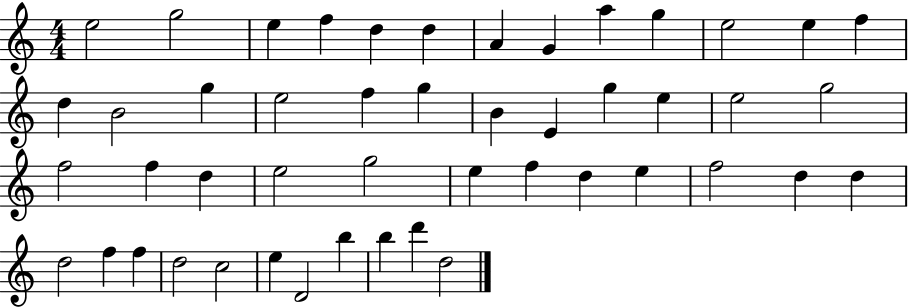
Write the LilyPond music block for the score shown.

{
  \clef treble
  \numericTimeSignature
  \time 4/4
  \key c \major
  e''2 g''2 | e''4 f''4 d''4 d''4 | a'4 g'4 a''4 g''4 | e''2 e''4 f''4 | \break d''4 b'2 g''4 | e''2 f''4 g''4 | b'4 e'4 g''4 e''4 | e''2 g''2 | \break f''2 f''4 d''4 | e''2 g''2 | e''4 f''4 d''4 e''4 | f''2 d''4 d''4 | \break d''2 f''4 f''4 | d''2 c''2 | e''4 d'2 b''4 | b''4 d'''4 d''2 | \break \bar "|."
}